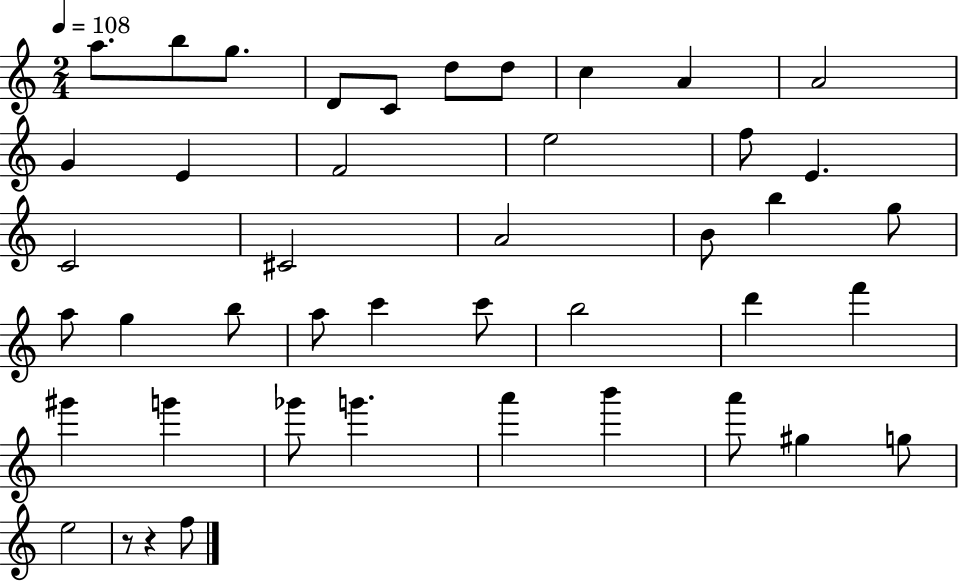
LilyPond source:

{
  \clef treble
  \numericTimeSignature
  \time 2/4
  \key c \major
  \tempo 4 = 108
  a''8. b''8 g''8. | d'8 c'8 d''8 d''8 | c''4 a'4 | a'2 | \break g'4 e'4 | f'2 | e''2 | f''8 e'4. | \break c'2 | cis'2 | a'2 | b'8 b''4 g''8 | \break a''8 g''4 b''8 | a''8 c'''4 c'''8 | b''2 | d'''4 f'''4 | \break gis'''4 g'''4 | ges'''8 g'''4. | a'''4 b'''4 | a'''8 gis''4 g''8 | \break e''2 | r8 r4 f''8 | \bar "|."
}